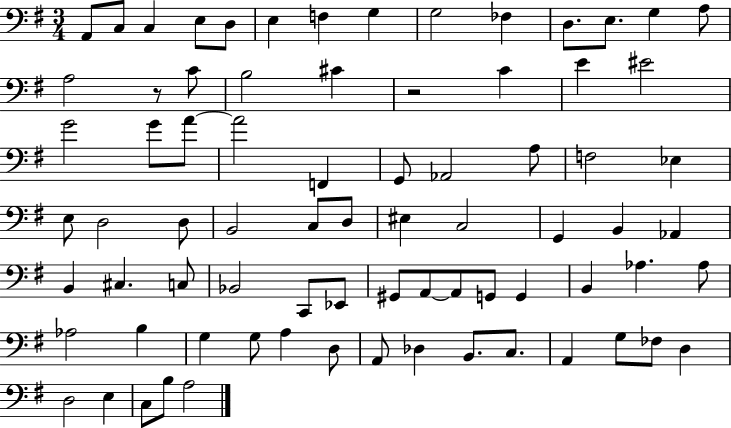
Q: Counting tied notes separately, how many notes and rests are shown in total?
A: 77